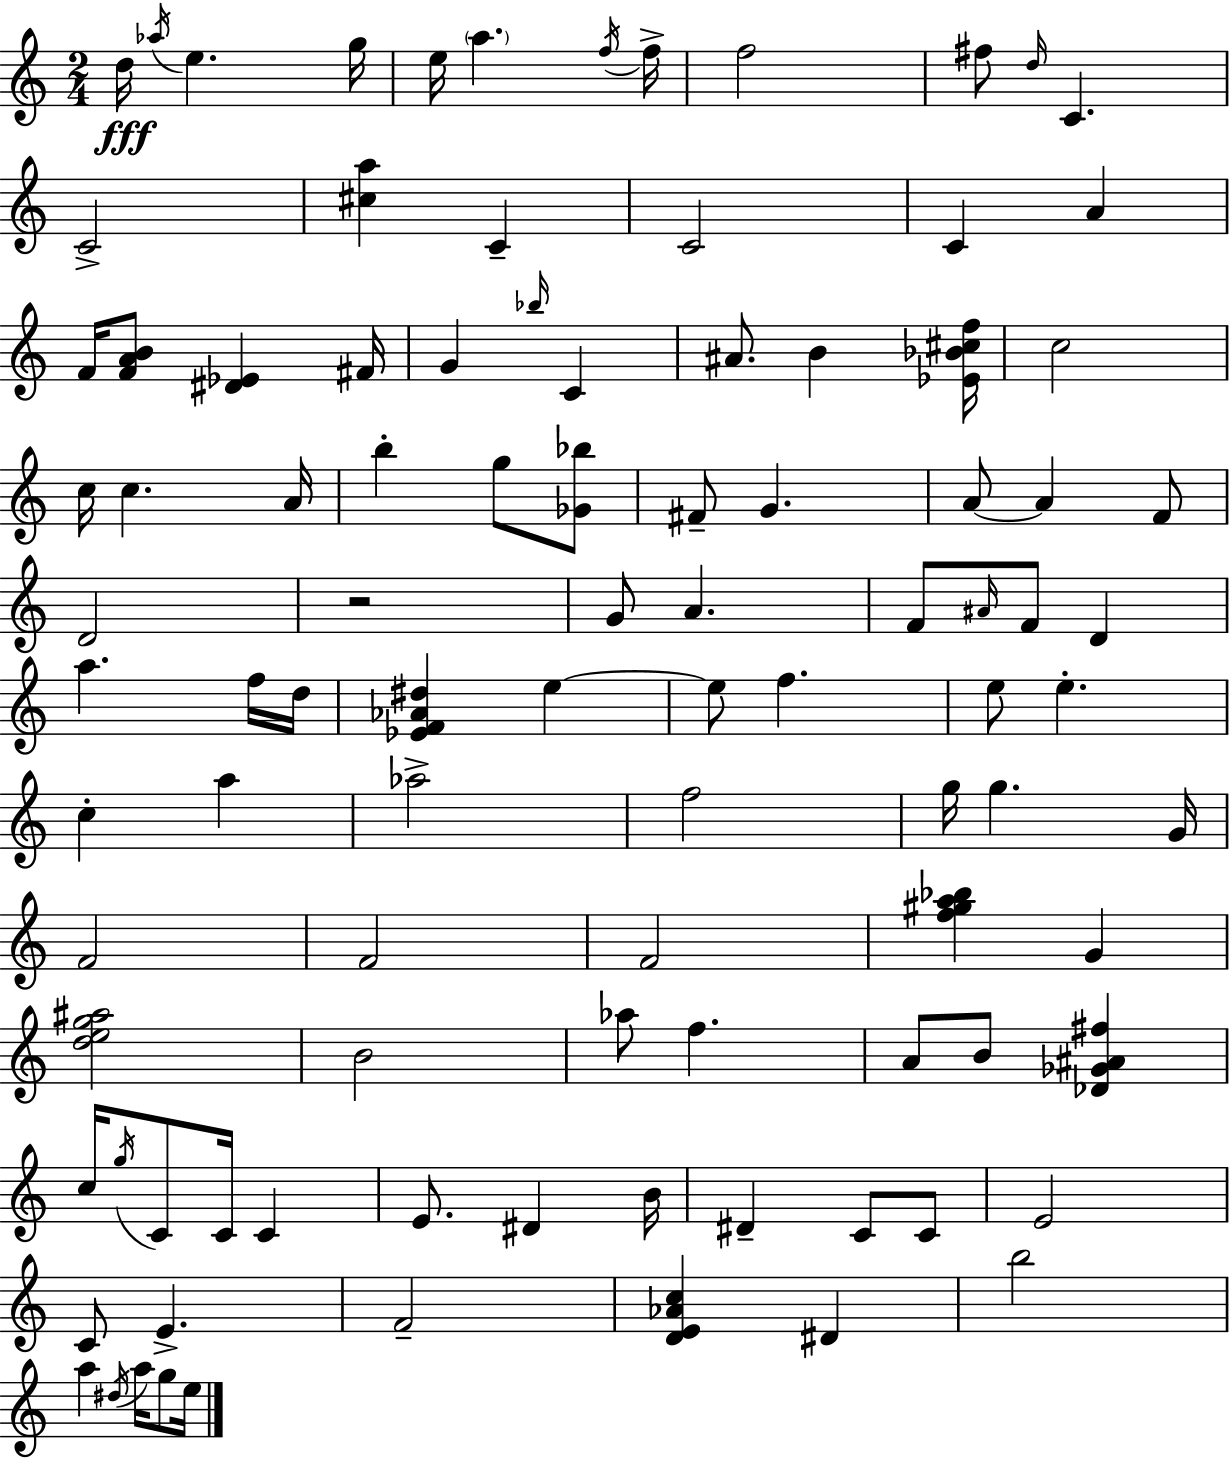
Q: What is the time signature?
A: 2/4